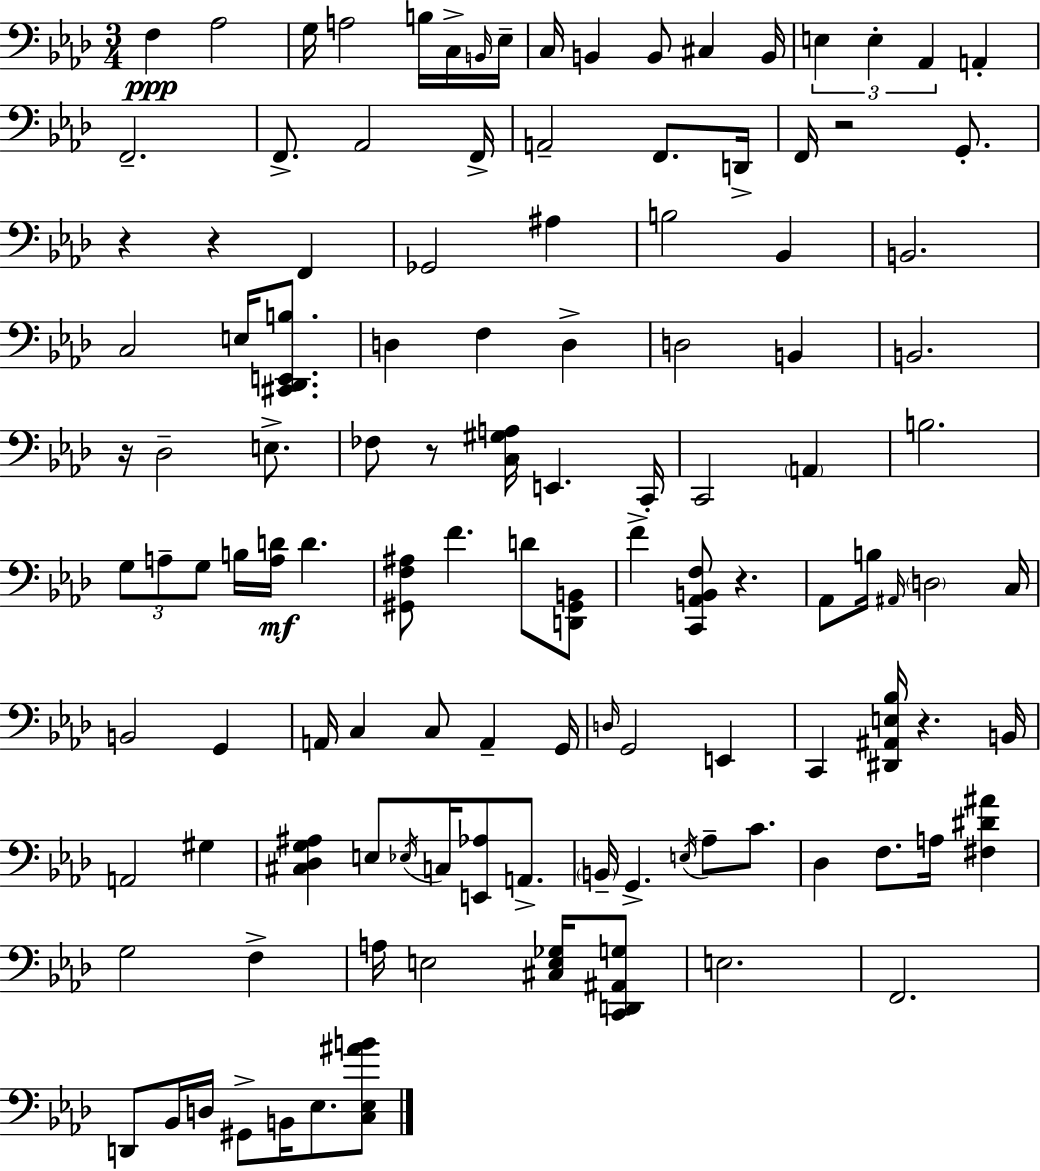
{
  \clef bass
  \numericTimeSignature
  \time 3/4
  \key f \minor
  f4\ppp aes2 | g16 a2 b16 c16-> \grace { b,16 } ees16-- | c16 b,4 b,8 cis4 b,16 | \tuplet 3/2 { e4 e4-. aes,4 } a,4-. | \break f,2.-- | f,8.-> aes,2 f,16-> | a,2-- f,8. d,16-> | f,16 r2 g,8.-. | \break r4 r4 f,4 | ges,2 ais4 | b2 bes,4 | b,2. | \break c2 e16 <cis, des, e, b>8. | d4 f4 d4-> | d2 b,4 | b,2. | \break r16 des2-- e8.-> | fes8 r8 <c gis a>16 e,4. c,16-. | c,2 \parenthesize a,4 | b2. | \break \tuplet 3/2 { g8 a8-- g8 } b16 <a d'>16\mf d'4. | <gis, f ais>8 f'4. d'8 <d, gis, b,>8 | f'4-> <c, aes, b, f>8 r4. | aes,8 b16 \grace { ais,16 } \parenthesize d2 c16 | \break b,2 g,4 | a,16 c4 c8 a,4-- g,16 | \grace { d16 } g,2 e,4 | c,4 <dis, ais, e bes>16 r4. b,16 | \break a,2 gis4 | <cis des g ais>4 e8 \acciaccatura { ees16 } c16 <e, aes>8 a,8.-> | \parenthesize b,16-- g,4.-> \acciaccatura { e16 } aes8-- c'8. | des4 f8. a16 <fis dis' ais'>4 | \break g2 f4-> | a16 e2 <cis e ges>16 <c, d, ais, g>8 | e2. | f,2. | \break d,8 bes,16 d16 gis,8-> b,16 ees8. <c ees ais' b'>8 | \bar "|."
}